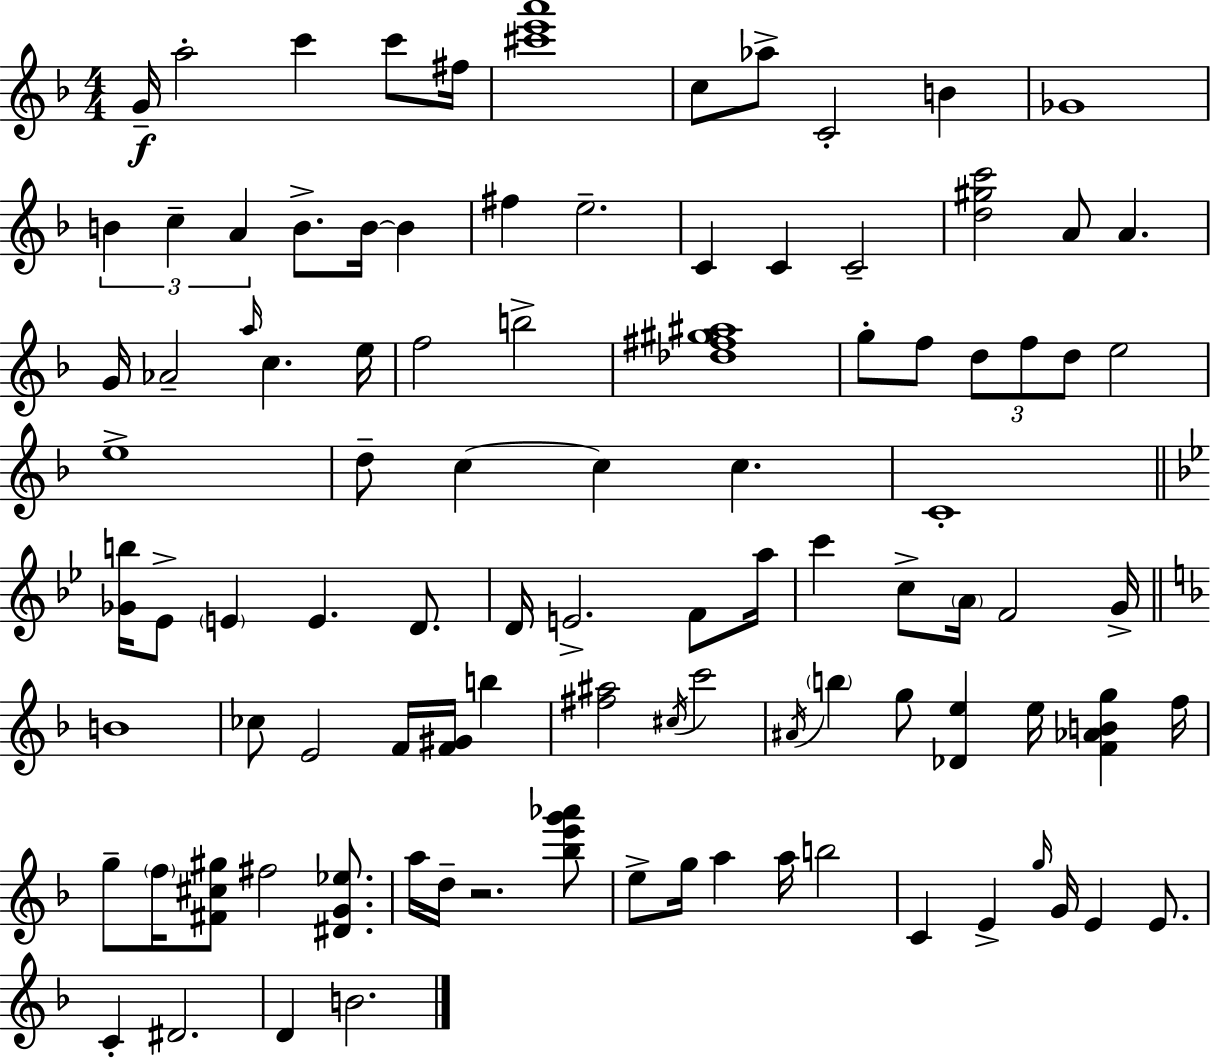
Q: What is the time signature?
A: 4/4